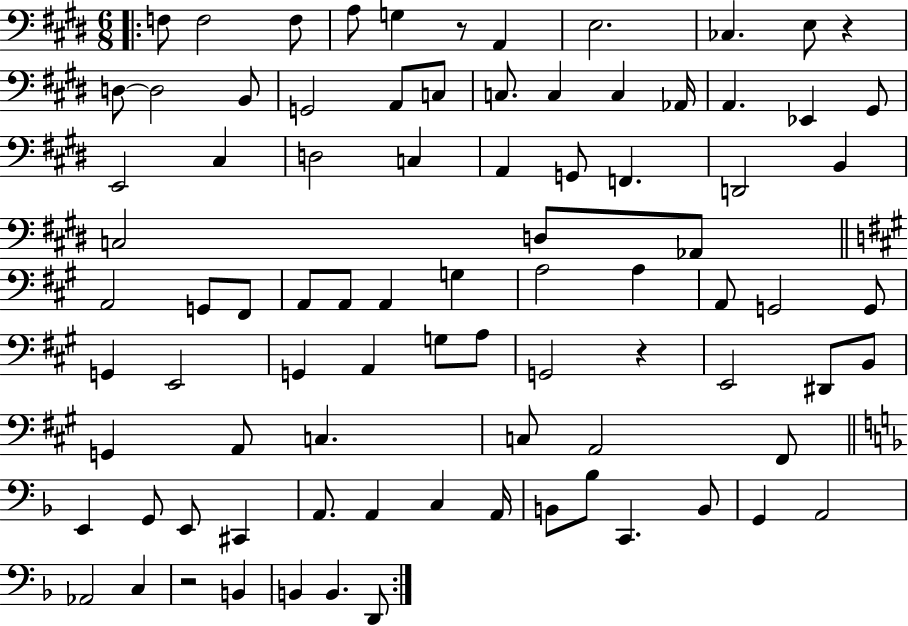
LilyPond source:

{
  \clef bass
  \numericTimeSignature
  \time 6/8
  \key e \major
  \repeat volta 2 { \bar ".|:" f8 f2 f8 | a8 g4 r8 a,4 | e2. | ces4. e8 r4 | \break d8~ d2 b,8 | g,2 a,8 c8 | c8. c4 c4 aes,16 | a,4. ees,4 gis,8 | \break e,2 cis4 | d2 c4 | a,4 g,8 f,4. | d,2 b,4 | \break c2 d8 aes,8 | \bar "||" \break \key a \major a,2 g,8 fis,8 | a,8 a,8 a,4 g4 | a2 a4 | a,8 g,2 g,8 | \break g,4 e,2 | g,4 a,4 g8 a8 | g,2 r4 | e,2 dis,8 b,8 | \break g,4 a,8 c4. | c8 a,2 fis,8 | \bar "||" \break \key f \major e,4 g,8 e,8 cis,4 | a,8. a,4 c4 a,16 | b,8 bes8 c,4. b,8 | g,4 a,2 | \break aes,2 c4 | r2 b,4 | b,4 b,4. d,8 | }
}